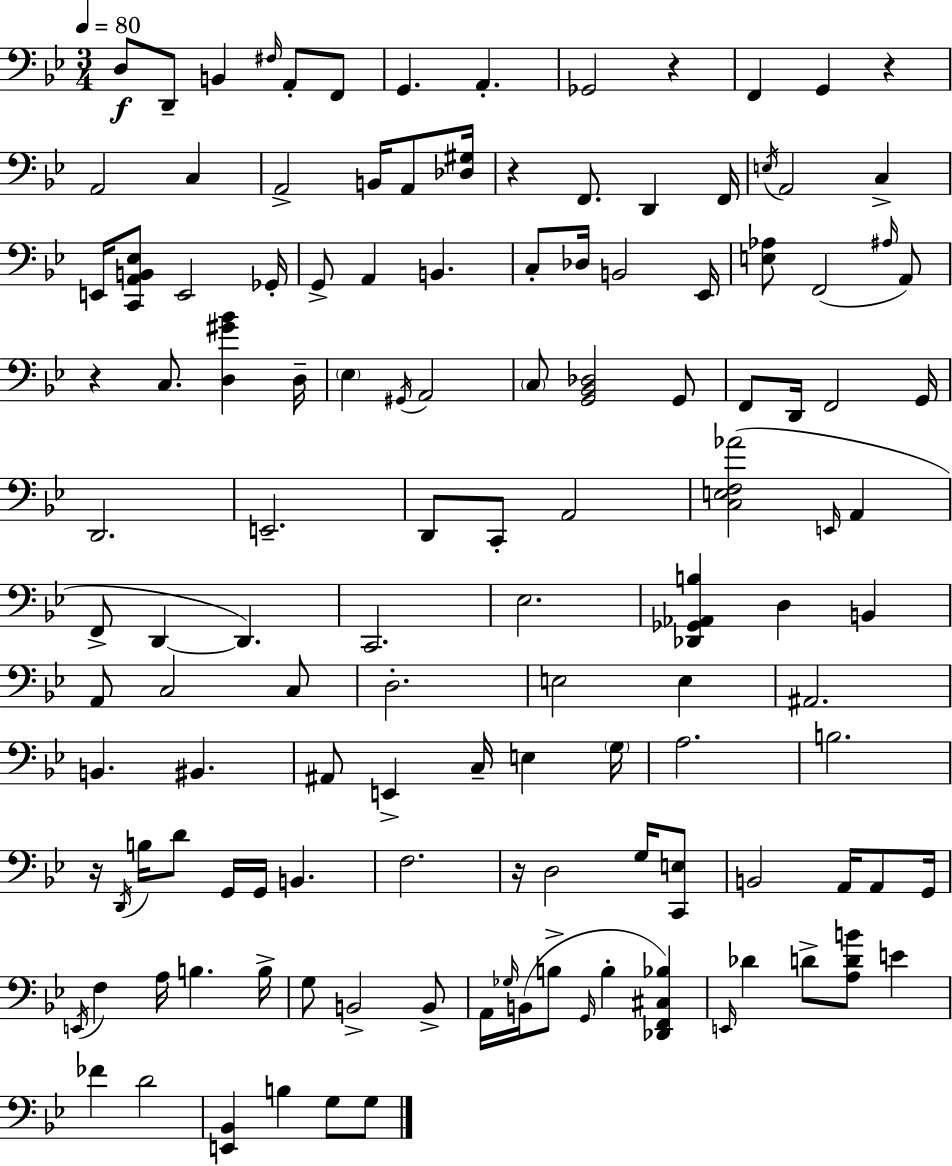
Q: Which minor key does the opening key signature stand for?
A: G minor